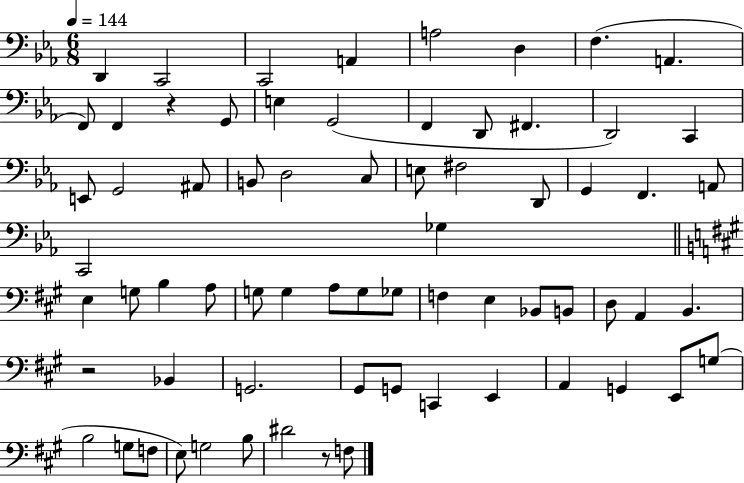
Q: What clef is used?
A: bass